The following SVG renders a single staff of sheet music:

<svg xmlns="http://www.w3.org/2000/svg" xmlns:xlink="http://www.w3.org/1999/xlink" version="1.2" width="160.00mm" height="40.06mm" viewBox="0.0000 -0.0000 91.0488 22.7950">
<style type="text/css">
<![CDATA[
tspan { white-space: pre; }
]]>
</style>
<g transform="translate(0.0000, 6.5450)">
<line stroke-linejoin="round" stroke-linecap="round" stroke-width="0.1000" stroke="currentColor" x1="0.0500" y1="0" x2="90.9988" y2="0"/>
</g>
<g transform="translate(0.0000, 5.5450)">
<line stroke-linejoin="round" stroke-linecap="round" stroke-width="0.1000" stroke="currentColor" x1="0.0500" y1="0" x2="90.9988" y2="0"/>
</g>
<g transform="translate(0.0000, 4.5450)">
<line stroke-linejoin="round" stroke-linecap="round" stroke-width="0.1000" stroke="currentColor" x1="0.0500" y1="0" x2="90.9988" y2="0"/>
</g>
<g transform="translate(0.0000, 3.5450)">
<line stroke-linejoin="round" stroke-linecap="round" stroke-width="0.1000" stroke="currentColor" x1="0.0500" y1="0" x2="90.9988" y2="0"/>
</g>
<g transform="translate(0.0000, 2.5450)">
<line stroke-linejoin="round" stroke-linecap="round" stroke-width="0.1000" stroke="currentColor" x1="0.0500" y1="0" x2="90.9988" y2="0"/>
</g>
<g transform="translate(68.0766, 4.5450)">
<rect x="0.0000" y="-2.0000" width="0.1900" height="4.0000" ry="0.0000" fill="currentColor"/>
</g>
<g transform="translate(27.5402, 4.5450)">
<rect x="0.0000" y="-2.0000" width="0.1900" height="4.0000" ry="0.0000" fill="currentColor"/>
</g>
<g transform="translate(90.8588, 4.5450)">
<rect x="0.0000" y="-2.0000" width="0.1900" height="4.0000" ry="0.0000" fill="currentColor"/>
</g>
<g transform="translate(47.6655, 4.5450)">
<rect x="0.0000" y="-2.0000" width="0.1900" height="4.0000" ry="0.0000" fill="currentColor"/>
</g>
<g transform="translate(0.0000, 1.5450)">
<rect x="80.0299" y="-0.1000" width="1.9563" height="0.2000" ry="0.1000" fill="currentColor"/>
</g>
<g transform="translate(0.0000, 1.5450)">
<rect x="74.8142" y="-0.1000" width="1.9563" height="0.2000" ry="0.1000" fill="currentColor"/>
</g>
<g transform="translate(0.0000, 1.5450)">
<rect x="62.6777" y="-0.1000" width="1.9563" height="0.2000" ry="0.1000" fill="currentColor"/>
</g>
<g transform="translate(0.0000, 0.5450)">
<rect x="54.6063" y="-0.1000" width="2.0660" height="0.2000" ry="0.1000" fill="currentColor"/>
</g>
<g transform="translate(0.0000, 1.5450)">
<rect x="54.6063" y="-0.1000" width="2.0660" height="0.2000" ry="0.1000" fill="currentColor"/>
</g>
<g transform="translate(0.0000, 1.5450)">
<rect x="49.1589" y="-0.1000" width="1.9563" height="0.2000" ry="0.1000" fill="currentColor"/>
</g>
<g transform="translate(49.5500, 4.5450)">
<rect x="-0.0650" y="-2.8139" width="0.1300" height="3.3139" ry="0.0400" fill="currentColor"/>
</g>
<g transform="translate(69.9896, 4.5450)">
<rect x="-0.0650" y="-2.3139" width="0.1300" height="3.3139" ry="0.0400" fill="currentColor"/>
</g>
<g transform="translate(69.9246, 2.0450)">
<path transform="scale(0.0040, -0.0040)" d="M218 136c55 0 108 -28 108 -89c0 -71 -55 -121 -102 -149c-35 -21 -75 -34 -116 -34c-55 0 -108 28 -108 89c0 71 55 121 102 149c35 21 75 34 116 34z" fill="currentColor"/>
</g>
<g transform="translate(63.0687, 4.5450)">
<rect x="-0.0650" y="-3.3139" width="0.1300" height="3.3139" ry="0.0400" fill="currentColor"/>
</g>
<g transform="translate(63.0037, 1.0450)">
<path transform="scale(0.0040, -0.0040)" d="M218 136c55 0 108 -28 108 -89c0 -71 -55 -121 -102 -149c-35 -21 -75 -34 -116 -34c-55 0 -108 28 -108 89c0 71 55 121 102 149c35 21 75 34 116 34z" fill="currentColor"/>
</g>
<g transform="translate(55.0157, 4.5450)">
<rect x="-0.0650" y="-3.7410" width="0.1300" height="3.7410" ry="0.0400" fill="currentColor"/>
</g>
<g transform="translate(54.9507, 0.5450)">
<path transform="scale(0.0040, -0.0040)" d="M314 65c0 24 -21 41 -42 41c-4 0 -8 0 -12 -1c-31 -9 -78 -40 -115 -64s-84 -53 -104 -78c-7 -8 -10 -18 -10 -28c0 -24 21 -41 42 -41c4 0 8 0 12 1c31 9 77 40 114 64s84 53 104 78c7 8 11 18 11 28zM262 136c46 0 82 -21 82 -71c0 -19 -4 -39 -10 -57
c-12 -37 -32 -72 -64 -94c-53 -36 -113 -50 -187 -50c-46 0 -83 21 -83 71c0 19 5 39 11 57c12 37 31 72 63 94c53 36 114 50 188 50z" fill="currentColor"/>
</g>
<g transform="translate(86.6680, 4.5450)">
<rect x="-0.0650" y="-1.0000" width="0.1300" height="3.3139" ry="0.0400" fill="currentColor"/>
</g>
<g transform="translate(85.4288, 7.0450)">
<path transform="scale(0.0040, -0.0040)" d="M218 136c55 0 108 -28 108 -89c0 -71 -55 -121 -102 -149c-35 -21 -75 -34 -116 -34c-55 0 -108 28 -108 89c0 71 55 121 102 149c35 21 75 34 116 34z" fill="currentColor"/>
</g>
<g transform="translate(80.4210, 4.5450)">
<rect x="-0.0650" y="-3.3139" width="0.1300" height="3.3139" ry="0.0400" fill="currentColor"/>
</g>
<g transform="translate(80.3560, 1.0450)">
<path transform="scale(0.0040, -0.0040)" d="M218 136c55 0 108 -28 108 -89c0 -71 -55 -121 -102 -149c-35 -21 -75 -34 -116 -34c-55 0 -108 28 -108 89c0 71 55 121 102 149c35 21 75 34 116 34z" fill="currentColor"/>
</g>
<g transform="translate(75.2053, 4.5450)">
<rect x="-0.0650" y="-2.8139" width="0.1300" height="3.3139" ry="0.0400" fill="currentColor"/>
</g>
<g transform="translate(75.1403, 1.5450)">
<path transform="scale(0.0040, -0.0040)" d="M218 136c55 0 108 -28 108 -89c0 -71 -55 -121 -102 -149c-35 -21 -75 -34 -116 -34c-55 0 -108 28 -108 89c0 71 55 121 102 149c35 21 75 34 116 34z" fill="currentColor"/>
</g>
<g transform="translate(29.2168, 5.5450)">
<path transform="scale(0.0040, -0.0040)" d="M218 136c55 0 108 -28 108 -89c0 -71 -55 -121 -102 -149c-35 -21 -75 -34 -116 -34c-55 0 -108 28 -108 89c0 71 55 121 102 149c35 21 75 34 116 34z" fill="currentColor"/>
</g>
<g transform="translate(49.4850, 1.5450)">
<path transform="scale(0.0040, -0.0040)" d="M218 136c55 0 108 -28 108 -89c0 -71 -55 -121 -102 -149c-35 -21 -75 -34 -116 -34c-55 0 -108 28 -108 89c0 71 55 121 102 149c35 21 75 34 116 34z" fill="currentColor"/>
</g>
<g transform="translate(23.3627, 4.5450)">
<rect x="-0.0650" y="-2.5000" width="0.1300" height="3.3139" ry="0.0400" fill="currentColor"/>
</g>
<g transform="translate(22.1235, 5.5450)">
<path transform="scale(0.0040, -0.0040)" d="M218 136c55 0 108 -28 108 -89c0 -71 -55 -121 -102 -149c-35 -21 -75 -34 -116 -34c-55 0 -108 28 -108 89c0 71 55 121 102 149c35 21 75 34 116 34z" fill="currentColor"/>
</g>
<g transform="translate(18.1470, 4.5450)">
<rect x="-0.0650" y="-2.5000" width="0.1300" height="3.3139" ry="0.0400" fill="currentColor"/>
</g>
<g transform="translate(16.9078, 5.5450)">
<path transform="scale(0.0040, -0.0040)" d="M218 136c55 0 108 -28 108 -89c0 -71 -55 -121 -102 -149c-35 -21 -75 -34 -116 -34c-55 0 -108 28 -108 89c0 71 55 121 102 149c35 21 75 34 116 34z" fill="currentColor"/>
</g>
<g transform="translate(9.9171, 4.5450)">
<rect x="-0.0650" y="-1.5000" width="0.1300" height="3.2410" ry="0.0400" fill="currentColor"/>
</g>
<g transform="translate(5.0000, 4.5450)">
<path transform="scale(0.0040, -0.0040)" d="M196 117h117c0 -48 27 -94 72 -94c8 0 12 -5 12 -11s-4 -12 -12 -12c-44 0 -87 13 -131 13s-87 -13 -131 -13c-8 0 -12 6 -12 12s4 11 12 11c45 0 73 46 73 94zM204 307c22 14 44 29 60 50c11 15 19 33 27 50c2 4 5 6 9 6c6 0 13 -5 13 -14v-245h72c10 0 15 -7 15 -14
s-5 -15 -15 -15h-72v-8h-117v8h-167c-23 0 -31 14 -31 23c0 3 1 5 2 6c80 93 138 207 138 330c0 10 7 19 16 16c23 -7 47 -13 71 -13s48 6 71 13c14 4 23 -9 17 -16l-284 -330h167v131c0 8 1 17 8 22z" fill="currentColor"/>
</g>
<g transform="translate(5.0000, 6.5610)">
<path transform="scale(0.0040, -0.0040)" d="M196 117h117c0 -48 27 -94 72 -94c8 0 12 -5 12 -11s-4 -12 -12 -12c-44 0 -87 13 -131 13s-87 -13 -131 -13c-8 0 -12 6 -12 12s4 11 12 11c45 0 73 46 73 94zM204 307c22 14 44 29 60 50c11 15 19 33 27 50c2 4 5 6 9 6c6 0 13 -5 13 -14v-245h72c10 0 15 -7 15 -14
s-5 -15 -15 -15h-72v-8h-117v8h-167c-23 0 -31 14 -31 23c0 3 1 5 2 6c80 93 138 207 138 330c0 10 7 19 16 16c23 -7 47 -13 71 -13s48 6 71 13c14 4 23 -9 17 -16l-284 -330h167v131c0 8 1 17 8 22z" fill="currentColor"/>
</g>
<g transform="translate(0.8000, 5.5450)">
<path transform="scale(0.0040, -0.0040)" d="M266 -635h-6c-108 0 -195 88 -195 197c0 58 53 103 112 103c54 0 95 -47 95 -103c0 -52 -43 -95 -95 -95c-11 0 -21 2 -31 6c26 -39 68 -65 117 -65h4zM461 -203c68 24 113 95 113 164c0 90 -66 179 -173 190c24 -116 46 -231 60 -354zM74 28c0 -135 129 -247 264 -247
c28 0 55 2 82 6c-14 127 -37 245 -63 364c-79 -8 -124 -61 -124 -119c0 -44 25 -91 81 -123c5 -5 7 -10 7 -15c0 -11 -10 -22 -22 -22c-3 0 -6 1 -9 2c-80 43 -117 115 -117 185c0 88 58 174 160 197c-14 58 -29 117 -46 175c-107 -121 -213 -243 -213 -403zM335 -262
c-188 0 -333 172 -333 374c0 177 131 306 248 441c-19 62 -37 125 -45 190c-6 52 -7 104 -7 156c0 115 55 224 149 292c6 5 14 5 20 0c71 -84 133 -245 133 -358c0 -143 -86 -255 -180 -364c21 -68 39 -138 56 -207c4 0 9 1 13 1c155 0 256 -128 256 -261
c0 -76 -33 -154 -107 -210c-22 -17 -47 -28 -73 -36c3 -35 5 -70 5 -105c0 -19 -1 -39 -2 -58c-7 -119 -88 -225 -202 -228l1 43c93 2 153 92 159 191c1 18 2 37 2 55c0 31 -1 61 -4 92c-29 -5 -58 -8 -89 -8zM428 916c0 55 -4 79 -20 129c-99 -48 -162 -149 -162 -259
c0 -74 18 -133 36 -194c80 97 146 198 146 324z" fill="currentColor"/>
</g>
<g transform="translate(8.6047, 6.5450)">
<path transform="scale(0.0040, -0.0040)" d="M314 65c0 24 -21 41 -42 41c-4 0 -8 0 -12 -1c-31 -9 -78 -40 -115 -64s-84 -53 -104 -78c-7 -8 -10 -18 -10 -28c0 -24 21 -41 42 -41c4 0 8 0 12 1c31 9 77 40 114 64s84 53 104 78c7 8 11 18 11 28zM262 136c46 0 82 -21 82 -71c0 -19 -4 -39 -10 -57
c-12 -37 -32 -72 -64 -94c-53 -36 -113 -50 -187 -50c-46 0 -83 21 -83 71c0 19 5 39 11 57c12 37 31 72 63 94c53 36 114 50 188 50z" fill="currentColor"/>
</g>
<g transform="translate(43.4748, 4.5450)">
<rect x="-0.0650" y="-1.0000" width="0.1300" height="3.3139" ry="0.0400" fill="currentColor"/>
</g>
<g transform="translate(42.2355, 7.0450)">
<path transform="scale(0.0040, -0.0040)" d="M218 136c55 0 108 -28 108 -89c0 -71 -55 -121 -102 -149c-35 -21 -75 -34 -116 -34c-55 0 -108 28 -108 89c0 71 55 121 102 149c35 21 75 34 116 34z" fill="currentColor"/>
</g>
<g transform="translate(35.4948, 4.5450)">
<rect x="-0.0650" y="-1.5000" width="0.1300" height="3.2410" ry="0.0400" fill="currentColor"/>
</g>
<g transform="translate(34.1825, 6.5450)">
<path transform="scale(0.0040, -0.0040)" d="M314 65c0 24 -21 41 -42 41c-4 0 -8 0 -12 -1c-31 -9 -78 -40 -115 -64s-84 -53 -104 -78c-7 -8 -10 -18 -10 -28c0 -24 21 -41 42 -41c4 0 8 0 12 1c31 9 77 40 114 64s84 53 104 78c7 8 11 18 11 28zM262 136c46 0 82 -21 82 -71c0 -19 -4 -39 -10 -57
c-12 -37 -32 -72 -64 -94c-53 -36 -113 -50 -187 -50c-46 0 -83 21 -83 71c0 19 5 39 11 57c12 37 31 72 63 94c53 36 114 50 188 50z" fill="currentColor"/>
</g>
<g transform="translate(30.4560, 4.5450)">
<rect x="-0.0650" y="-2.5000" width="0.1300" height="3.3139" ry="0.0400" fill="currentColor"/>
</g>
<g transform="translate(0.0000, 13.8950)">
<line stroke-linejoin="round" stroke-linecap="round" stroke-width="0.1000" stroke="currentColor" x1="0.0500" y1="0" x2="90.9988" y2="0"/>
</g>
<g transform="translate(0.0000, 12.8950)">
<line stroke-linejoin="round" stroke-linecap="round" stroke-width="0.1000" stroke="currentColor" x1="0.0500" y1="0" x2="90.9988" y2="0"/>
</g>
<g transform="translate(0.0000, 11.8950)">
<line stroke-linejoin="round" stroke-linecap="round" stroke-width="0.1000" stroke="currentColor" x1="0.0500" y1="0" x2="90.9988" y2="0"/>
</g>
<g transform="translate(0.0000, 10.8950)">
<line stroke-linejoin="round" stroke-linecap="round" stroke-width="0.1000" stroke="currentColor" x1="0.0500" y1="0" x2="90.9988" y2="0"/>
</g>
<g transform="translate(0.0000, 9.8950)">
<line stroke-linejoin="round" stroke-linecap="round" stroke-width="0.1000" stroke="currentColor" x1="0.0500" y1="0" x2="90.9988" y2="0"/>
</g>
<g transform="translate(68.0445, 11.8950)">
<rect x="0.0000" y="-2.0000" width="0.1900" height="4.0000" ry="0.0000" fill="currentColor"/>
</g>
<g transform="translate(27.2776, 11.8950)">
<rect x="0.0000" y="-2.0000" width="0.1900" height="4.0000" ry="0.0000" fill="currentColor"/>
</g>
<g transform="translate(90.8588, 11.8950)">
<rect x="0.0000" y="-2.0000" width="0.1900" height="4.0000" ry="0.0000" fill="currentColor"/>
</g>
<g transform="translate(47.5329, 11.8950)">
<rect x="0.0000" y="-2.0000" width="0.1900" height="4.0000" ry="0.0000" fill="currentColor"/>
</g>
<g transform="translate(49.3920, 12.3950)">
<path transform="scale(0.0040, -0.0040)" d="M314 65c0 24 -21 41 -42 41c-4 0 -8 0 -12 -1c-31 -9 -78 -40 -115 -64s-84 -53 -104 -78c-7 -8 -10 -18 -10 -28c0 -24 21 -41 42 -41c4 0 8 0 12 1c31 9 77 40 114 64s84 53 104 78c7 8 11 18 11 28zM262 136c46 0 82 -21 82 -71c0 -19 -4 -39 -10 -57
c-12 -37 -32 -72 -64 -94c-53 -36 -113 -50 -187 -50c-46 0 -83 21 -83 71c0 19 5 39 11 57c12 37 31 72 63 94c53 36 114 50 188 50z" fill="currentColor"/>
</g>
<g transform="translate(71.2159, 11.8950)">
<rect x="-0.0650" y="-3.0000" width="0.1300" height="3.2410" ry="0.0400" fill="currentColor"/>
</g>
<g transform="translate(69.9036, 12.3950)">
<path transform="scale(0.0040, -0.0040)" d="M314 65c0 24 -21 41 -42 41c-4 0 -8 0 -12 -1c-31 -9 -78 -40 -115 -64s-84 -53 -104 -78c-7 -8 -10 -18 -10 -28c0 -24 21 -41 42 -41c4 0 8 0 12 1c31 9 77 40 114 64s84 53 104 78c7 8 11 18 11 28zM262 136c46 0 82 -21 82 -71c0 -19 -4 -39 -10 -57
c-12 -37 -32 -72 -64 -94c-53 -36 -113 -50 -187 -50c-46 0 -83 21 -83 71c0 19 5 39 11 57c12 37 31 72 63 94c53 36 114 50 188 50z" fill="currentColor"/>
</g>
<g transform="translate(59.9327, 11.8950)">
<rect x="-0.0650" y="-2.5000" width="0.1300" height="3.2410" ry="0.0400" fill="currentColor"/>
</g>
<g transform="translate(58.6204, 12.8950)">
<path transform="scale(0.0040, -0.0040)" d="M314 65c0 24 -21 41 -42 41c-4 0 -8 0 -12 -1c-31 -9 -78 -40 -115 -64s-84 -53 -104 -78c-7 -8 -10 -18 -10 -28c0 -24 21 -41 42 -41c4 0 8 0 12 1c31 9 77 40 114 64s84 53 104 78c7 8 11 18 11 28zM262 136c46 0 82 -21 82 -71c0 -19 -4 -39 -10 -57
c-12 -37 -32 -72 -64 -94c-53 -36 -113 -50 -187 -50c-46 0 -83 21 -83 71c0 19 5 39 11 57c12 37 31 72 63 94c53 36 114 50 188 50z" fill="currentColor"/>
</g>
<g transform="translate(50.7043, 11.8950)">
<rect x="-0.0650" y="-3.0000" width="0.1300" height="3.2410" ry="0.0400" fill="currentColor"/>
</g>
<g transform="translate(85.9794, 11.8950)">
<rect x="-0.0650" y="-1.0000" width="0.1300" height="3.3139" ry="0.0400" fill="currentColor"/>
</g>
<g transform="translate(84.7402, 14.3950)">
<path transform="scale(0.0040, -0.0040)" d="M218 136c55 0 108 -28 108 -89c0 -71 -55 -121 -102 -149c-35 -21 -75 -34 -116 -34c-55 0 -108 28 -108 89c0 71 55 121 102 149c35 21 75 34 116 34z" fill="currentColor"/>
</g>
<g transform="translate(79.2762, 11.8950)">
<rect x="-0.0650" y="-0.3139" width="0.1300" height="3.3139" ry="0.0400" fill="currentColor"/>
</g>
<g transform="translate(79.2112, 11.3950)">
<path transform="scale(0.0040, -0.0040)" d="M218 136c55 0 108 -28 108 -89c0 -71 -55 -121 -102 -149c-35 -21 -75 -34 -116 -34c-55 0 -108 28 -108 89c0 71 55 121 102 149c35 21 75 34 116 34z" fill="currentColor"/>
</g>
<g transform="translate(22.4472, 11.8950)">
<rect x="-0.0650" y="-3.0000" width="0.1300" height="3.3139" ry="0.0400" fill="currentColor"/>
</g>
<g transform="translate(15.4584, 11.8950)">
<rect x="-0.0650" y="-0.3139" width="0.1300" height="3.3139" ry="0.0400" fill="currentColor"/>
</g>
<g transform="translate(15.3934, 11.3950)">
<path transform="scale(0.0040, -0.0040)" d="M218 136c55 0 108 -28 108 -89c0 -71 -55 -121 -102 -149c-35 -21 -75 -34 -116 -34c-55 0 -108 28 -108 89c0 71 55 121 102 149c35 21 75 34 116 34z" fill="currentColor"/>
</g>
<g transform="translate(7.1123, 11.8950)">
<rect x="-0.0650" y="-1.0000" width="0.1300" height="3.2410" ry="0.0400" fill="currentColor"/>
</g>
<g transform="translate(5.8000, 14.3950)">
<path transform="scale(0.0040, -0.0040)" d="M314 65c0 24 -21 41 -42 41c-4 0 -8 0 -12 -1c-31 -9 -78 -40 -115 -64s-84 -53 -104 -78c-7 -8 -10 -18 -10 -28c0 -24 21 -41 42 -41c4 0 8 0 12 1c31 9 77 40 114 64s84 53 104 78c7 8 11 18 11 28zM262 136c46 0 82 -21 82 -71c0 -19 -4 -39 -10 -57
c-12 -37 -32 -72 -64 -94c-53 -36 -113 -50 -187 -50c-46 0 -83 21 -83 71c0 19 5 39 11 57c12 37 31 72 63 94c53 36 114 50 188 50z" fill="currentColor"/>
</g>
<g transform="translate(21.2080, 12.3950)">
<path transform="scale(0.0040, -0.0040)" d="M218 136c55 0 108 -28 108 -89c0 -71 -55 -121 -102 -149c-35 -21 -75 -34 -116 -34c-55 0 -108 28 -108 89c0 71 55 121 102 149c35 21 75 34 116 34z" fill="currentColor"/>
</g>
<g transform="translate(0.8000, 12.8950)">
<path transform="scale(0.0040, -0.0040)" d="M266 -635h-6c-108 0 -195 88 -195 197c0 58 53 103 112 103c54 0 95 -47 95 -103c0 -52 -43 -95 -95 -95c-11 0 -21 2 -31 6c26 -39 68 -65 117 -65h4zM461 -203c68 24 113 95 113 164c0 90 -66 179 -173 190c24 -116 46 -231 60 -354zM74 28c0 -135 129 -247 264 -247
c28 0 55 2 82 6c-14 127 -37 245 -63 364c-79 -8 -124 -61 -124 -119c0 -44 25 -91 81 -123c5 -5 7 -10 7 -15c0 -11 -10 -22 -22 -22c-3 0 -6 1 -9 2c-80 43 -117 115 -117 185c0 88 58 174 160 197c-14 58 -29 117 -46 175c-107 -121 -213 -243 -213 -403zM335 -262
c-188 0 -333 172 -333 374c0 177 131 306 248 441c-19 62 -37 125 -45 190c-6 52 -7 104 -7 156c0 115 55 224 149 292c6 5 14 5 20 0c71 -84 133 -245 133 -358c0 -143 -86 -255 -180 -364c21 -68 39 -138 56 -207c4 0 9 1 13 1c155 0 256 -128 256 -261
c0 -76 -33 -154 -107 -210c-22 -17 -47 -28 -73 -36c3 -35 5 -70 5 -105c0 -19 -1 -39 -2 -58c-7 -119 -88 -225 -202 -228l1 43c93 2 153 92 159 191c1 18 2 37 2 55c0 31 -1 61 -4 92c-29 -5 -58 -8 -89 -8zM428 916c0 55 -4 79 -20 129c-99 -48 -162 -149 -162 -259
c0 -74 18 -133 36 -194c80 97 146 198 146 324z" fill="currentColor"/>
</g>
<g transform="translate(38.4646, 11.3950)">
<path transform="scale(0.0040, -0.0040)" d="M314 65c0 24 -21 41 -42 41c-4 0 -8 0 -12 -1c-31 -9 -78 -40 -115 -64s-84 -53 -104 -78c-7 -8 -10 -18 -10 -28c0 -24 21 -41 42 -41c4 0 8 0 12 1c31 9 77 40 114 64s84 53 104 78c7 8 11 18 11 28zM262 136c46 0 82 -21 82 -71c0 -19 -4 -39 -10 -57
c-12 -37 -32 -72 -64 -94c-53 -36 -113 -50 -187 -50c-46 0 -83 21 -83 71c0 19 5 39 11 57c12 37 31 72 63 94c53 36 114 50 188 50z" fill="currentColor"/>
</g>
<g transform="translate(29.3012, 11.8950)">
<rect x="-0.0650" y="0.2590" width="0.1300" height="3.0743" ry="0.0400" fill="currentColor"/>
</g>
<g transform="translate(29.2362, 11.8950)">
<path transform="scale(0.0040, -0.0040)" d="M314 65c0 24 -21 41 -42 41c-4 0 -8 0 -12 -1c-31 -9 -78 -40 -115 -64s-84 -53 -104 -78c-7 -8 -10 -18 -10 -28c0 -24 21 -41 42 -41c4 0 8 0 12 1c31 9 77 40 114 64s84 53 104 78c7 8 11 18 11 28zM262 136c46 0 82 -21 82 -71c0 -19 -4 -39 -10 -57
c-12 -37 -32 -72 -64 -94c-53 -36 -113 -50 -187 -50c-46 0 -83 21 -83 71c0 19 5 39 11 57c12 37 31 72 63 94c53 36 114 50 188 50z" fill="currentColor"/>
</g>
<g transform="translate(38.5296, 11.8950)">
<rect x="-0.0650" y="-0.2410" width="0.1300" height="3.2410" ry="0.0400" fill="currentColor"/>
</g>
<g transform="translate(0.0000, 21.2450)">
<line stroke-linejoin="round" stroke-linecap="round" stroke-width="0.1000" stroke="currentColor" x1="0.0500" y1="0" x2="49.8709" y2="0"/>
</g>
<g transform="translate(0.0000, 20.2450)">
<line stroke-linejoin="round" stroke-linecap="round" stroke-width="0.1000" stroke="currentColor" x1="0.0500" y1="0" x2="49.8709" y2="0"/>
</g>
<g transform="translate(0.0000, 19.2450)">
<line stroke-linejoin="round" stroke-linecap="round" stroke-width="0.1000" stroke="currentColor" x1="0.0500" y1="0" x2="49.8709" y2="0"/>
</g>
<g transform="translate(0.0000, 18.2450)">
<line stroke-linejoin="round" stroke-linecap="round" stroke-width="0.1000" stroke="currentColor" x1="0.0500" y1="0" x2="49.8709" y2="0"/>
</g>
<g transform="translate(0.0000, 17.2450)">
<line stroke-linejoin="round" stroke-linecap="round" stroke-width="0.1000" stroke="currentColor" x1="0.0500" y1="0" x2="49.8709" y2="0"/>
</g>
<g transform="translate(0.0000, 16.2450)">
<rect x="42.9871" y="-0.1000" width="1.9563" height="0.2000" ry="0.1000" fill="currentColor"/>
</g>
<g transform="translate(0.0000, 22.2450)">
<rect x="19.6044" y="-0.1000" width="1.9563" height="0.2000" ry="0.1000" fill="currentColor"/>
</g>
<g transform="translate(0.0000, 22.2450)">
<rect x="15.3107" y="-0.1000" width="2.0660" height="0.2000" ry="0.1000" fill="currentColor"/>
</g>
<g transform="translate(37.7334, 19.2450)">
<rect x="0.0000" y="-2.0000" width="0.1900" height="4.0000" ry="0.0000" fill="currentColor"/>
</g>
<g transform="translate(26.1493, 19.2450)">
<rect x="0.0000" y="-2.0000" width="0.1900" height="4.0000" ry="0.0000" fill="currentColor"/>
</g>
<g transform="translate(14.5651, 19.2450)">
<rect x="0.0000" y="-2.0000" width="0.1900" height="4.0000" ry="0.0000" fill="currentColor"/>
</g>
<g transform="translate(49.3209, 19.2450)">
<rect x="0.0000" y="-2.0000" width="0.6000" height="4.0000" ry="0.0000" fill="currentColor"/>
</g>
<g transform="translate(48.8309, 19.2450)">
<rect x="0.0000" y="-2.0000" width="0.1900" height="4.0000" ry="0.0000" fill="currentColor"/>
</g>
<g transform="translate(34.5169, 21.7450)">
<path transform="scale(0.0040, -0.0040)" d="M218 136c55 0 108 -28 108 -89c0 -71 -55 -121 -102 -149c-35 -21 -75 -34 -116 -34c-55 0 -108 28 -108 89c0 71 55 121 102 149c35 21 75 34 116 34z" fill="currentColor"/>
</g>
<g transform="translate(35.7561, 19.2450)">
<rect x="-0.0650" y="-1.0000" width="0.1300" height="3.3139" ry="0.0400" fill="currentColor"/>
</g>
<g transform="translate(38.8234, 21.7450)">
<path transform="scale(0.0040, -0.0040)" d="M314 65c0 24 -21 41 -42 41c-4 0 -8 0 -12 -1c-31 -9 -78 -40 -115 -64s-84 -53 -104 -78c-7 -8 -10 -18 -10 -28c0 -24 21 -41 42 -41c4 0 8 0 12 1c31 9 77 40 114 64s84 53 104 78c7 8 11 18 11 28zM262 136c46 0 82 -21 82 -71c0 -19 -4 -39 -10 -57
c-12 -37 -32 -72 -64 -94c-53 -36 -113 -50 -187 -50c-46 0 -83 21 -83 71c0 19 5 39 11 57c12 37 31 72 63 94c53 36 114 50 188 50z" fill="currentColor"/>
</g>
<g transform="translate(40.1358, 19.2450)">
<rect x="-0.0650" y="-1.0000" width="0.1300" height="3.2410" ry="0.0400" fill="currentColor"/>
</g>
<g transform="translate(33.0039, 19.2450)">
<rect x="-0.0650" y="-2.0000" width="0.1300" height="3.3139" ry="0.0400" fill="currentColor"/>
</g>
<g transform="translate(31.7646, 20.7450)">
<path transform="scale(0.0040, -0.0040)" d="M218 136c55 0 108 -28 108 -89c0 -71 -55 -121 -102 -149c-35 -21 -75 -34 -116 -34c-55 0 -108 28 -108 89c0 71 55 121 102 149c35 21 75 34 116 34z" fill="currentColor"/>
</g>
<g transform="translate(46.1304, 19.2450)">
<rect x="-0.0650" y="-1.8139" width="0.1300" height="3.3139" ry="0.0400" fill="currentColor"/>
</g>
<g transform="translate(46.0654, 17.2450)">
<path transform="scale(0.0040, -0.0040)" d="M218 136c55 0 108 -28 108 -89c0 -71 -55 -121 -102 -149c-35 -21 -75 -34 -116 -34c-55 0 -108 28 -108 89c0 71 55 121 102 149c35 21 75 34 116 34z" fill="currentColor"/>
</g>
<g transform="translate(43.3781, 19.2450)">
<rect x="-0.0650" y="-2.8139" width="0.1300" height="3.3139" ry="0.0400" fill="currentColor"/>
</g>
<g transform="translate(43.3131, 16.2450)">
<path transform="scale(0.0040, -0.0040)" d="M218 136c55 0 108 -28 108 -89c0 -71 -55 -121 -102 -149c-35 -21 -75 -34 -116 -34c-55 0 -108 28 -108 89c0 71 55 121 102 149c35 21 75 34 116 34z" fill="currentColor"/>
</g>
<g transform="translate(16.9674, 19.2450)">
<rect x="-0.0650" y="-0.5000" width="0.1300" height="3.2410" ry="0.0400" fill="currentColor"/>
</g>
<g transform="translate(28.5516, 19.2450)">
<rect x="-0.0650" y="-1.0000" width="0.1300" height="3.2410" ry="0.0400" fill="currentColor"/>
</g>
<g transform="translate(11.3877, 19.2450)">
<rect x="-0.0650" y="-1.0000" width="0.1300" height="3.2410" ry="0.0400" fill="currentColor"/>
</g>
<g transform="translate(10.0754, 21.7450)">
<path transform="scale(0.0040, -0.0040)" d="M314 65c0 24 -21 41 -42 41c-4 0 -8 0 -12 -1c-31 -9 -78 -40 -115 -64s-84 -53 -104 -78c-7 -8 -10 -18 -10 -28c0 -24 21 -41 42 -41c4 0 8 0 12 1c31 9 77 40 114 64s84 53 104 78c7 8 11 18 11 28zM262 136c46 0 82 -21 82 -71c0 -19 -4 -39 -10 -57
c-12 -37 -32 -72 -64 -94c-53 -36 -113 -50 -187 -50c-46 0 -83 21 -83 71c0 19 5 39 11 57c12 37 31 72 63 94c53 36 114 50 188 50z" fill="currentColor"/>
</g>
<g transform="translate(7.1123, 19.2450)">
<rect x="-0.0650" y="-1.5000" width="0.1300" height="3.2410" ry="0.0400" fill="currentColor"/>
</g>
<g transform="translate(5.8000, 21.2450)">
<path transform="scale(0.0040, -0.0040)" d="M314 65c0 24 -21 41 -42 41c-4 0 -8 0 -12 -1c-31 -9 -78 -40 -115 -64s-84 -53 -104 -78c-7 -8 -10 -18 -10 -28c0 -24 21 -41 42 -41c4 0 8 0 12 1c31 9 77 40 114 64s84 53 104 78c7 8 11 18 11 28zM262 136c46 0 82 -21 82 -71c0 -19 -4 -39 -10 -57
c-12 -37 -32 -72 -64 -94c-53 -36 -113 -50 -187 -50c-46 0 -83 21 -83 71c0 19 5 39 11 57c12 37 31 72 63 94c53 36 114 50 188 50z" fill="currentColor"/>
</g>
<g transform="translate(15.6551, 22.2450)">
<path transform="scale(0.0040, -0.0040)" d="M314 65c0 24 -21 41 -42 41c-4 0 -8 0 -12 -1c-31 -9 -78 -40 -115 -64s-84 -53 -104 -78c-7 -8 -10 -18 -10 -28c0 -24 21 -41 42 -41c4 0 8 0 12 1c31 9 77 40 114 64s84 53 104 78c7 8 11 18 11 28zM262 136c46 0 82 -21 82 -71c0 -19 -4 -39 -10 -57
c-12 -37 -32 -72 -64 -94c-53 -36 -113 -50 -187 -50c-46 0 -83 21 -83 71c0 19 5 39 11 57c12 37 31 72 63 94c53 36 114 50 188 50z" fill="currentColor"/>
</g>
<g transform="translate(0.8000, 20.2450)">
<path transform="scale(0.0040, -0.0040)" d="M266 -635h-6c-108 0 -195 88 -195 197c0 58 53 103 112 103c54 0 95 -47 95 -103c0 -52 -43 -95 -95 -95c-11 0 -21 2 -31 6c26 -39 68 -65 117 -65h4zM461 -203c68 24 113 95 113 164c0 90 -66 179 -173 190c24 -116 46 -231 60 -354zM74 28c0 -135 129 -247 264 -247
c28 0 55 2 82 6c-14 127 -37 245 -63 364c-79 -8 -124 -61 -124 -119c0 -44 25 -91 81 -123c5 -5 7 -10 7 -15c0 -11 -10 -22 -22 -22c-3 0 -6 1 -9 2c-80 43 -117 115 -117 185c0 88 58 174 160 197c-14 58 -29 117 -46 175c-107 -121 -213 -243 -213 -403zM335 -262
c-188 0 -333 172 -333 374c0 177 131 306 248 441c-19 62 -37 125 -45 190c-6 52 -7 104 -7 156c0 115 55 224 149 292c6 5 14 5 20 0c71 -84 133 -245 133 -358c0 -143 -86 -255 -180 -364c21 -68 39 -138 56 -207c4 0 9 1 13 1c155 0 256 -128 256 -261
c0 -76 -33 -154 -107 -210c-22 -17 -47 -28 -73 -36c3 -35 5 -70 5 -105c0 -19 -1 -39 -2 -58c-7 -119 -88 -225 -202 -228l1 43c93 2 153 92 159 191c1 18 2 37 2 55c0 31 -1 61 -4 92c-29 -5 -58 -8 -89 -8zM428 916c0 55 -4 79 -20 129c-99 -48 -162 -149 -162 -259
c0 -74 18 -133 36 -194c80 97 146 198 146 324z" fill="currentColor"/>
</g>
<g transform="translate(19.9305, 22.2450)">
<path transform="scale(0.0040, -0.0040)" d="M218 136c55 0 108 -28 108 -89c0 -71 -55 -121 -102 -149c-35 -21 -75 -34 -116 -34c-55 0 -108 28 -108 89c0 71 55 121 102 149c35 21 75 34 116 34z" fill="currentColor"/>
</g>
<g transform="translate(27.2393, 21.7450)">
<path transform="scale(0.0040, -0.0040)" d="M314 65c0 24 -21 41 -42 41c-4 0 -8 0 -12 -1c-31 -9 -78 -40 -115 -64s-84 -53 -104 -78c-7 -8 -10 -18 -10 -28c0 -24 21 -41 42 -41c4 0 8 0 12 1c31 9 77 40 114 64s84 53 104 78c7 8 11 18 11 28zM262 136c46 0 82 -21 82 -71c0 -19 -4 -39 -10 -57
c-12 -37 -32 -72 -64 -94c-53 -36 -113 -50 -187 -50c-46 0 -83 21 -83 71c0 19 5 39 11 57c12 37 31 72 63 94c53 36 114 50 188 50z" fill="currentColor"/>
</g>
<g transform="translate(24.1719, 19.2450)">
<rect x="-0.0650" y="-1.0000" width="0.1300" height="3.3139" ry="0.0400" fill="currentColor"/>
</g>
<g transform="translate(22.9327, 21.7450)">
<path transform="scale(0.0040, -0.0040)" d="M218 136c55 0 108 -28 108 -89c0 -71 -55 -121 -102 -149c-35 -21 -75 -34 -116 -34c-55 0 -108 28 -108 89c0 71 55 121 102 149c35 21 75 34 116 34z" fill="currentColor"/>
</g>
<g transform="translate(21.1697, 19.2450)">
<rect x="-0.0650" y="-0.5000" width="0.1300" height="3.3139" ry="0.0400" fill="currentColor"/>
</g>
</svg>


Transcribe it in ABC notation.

X:1
T:
M:4/4
L:1/8
K:C
E4 G2 G2 | G2 E4 D2 | a2 c'4 b2 | g2 a2 b2 D2 |
D4 c2 A2 | B4 c4 | A4 G4 | A4 c2 D2 |
E4 D4 | C4 C2 D2 | D4 F2 D2 | D4 a2 f2 |]